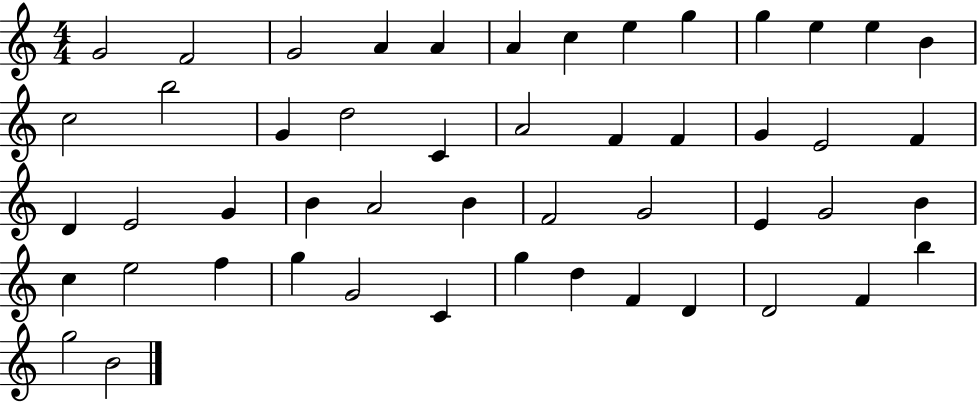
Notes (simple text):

G4/h F4/h G4/h A4/q A4/q A4/q C5/q E5/q G5/q G5/q E5/q E5/q B4/q C5/h B5/h G4/q D5/h C4/q A4/h F4/q F4/q G4/q E4/h F4/q D4/q E4/h G4/q B4/q A4/h B4/q F4/h G4/h E4/q G4/h B4/q C5/q E5/h F5/q G5/q G4/h C4/q G5/q D5/q F4/q D4/q D4/h F4/q B5/q G5/h B4/h